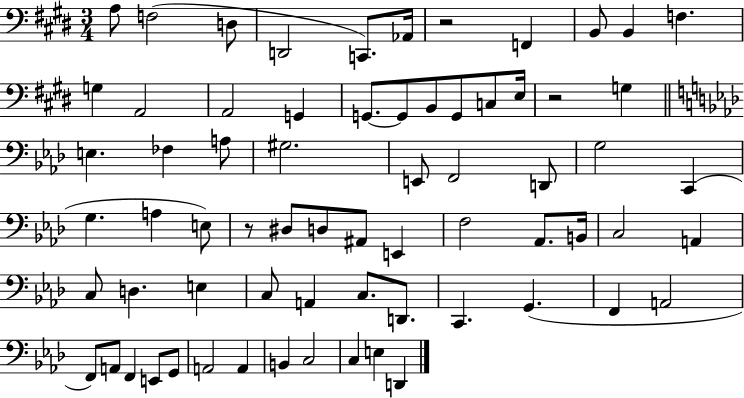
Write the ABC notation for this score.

X:1
T:
M:3/4
L:1/8
K:E clef=bass
A, (=F,4 =D, | =D,,4 =C,,3/2) _A,,/2 | z4 =F,,2 | B,, B,,2 =F,3 |
=G,2 A,,4 | A,,4 =G,,2 | =G,,3/2- =G,, B,, =G,, =C, E,/2 | z4 =G,2 ||
K:Fm clef=bass
=E,3 _F,2 =A, | ^G,6 | =E,, F,,4 =D,, | G,4 (C,,2 |
G,3 =A,2 =E,) | z ^D, =D, ^A,, =E,,2 | F,4 A,,3/2 =B,,/2 | C,4 =A,,2 |
C, =D,3 =E,2 | C, =A,,2 C,3/2 =D,,3/2 | C,,3 (G,,3 | F,,2 =A,,4 |
F,,) =A,, F,,2 =E,, G,, | =A,,4 =A,,2 | =B,,2 C,4 | C,2 =E,2 =D,,2 |]